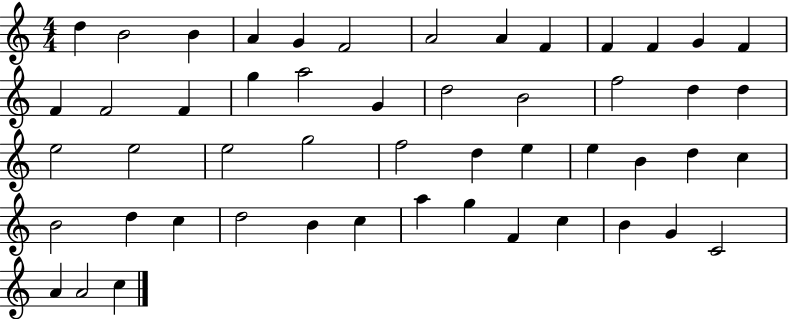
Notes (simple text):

D5/q B4/h B4/q A4/q G4/q F4/h A4/h A4/q F4/q F4/q F4/q G4/q F4/q F4/q F4/h F4/q G5/q A5/h G4/q D5/h B4/h F5/h D5/q D5/q E5/h E5/h E5/h G5/h F5/h D5/q E5/q E5/q B4/q D5/q C5/q B4/h D5/q C5/q D5/h B4/q C5/q A5/q G5/q F4/q C5/q B4/q G4/q C4/h A4/q A4/h C5/q